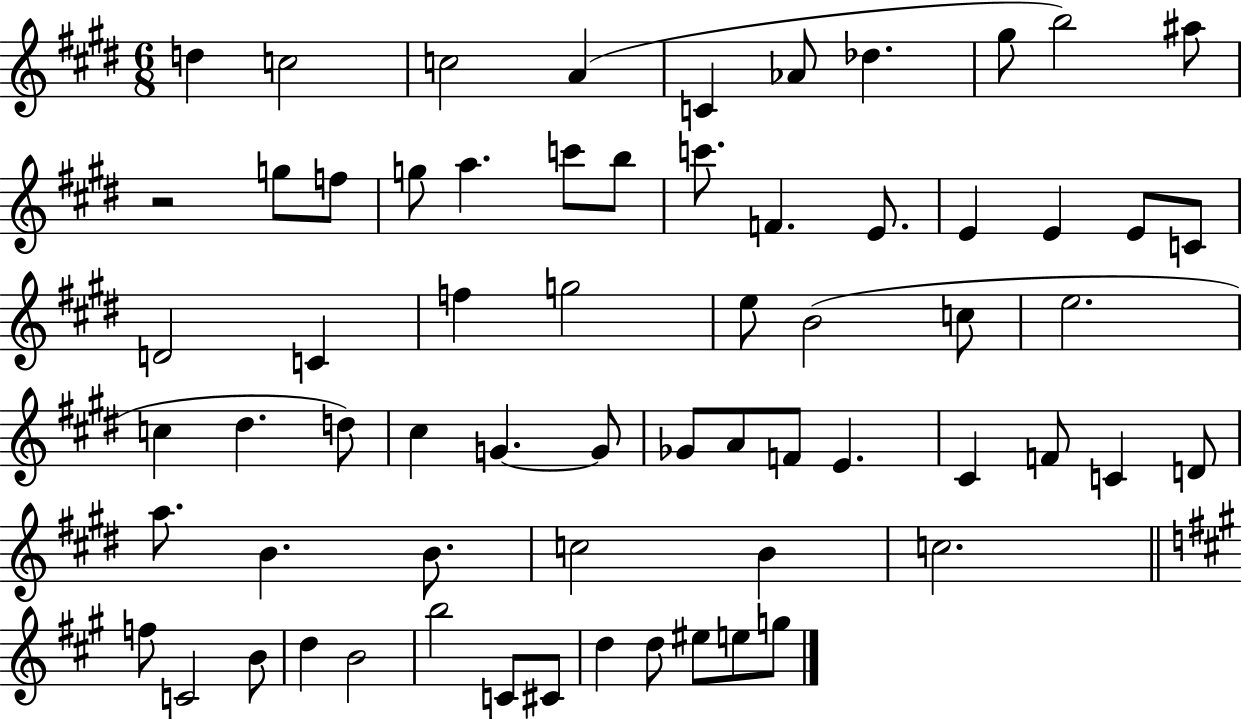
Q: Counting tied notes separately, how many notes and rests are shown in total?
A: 65